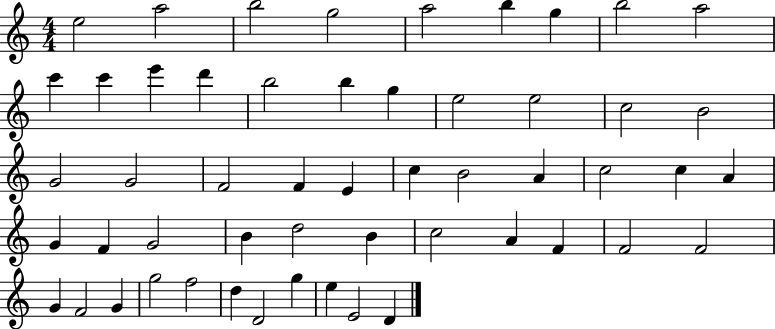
{
  \clef treble
  \numericTimeSignature
  \time 4/4
  \key c \major
  e''2 a''2 | b''2 g''2 | a''2 b''4 g''4 | b''2 a''2 | \break c'''4 c'''4 e'''4 d'''4 | b''2 b''4 g''4 | e''2 e''2 | c''2 b'2 | \break g'2 g'2 | f'2 f'4 e'4 | c''4 b'2 a'4 | c''2 c''4 a'4 | \break g'4 f'4 g'2 | b'4 d''2 b'4 | c''2 a'4 f'4 | f'2 f'2 | \break g'4 f'2 g'4 | g''2 f''2 | d''4 d'2 g''4 | e''4 e'2 d'4 | \break \bar "|."
}